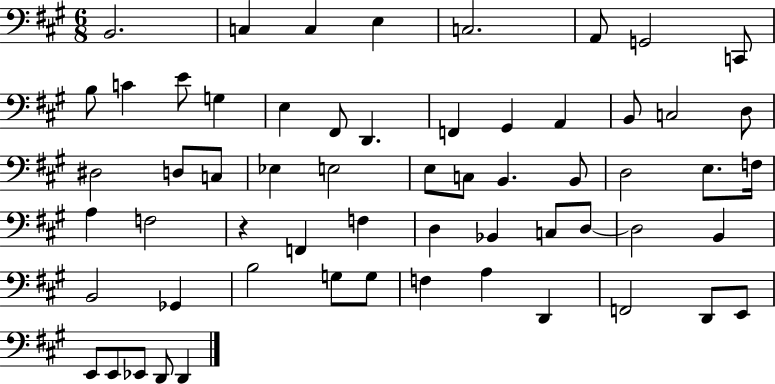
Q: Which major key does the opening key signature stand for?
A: A major